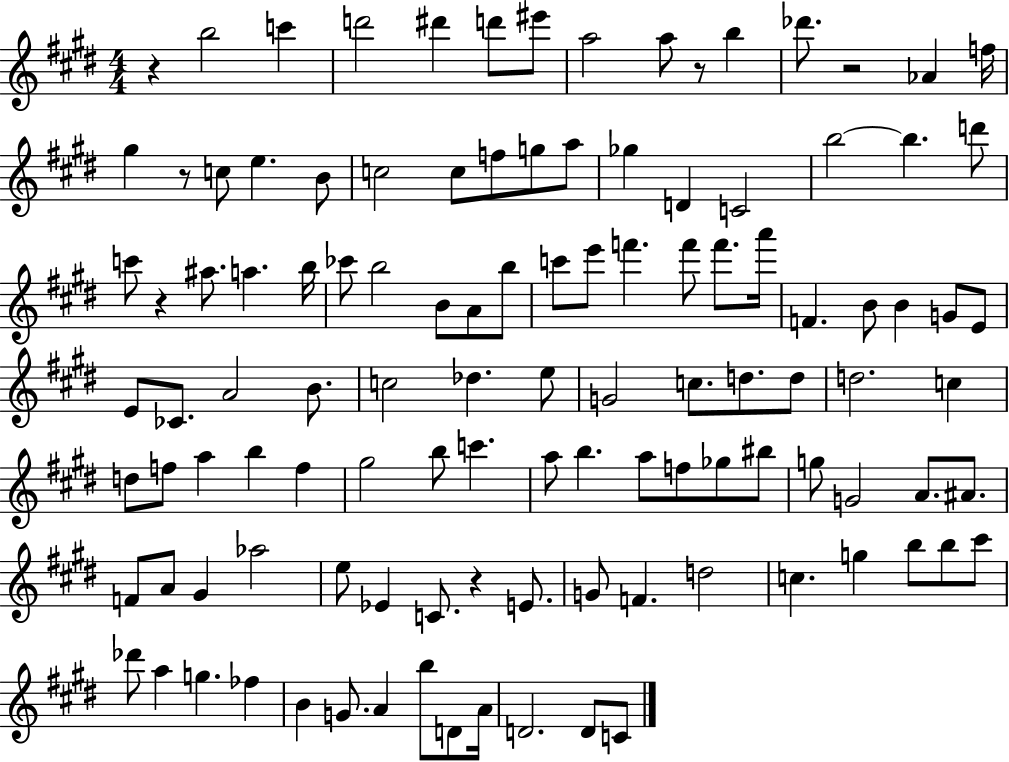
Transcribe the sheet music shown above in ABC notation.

X:1
T:
M:4/4
L:1/8
K:E
z2 b4 =c'2 | =d'4 ^d'2 =d' ^e' | a4 a z b2 | _d'3/2 z4 _A2 =f/2 |
g2 z =c e3 B | =c4 =c =f =g a | _g2 =D2 =C4 | b4- b3 =d' |
=c' z2 ^a3/2 =a3 b/2 | _c' b4 B A b | =c' e' =f'3 =f' =f'3/2 a'/2 | =F3 B B2 =G E |
E _C3/2 A4 B3/2 | =c4 _d3 e | =G4 =c3/2 =d3/2 =d | =d6 =c2 |
=d =f a2 b2 =f2 | g4 b =c'3 | a b3 a =f _g ^b | =g =G4 A3/2 ^A3/2 |
=F A G2 _a4 | e _E2 =C3/2 z2 =E3/2 | =G =F3 =d4 | =c3 =g2 b b ^c' |
_d' a2 =g3 _f2 | B2 =G3/2 A2 b =D A/2 | =D6 =D =C |]